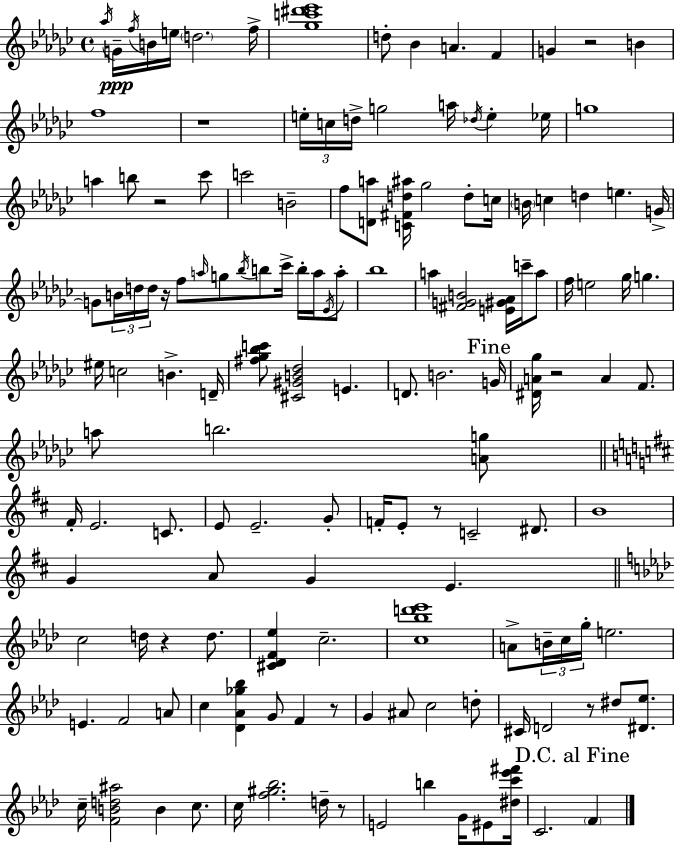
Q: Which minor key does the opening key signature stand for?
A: Eb minor